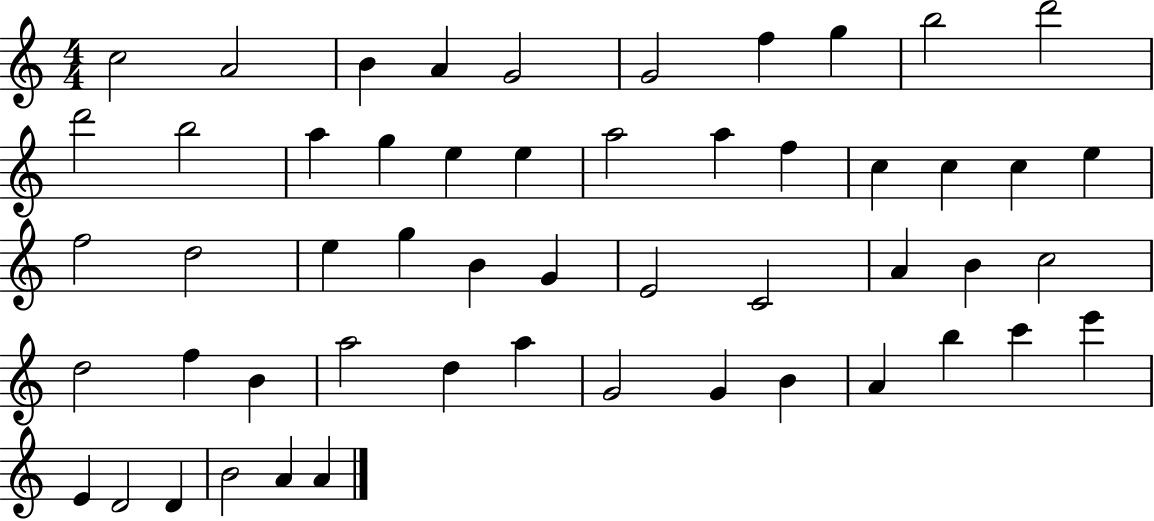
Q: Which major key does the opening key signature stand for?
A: C major